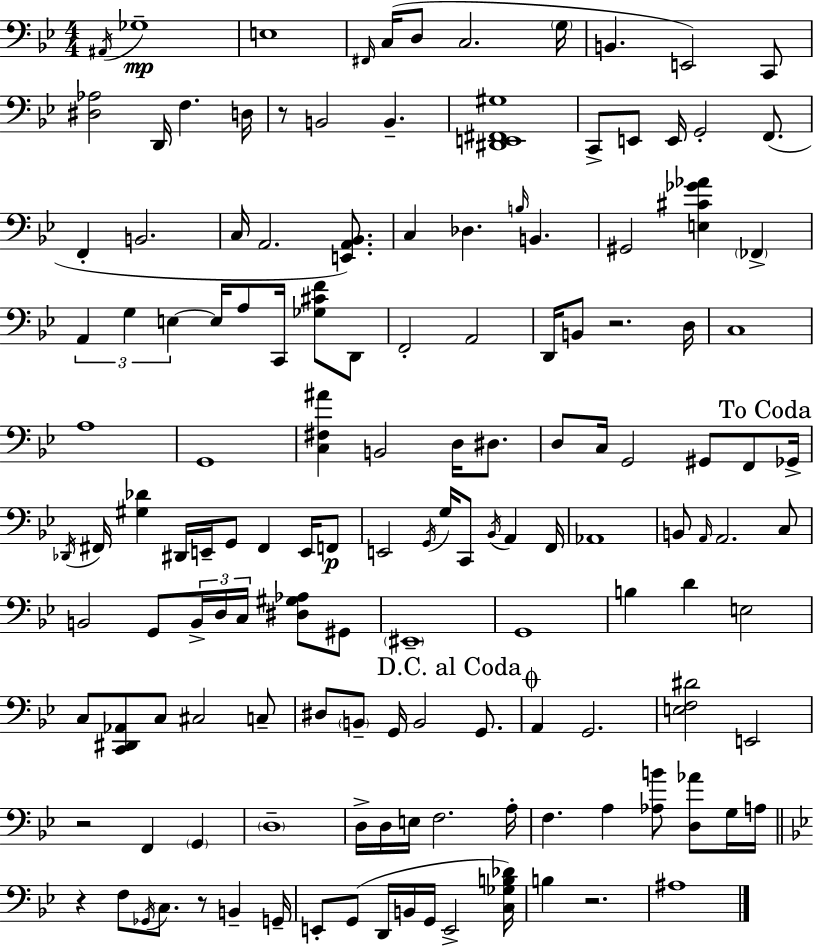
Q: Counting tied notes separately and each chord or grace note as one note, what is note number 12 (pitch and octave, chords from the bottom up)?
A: [D#3,Ab3]